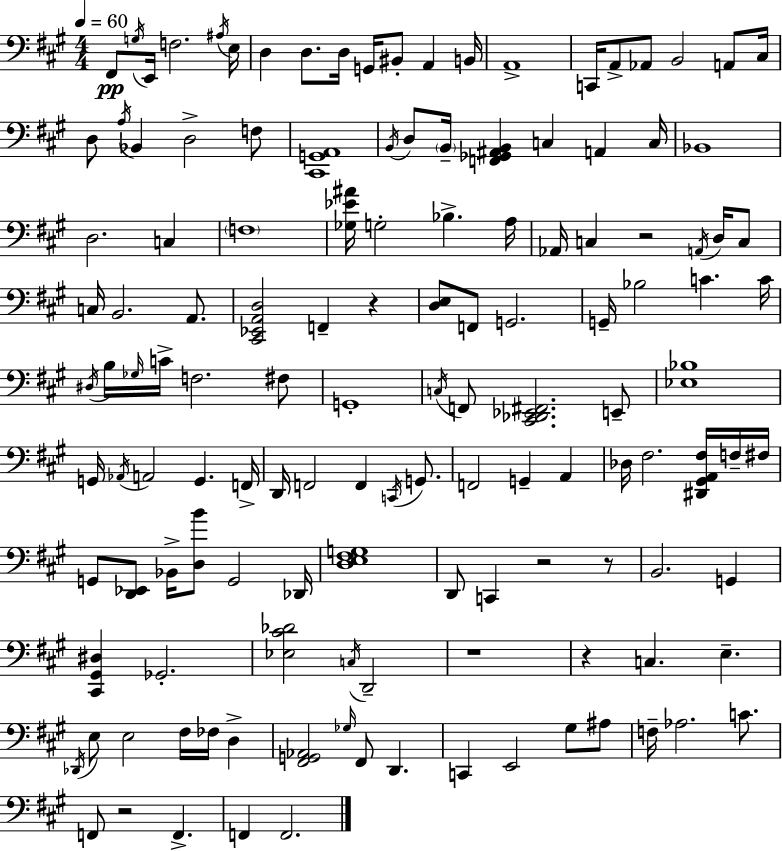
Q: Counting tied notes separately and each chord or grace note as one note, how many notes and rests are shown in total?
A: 134